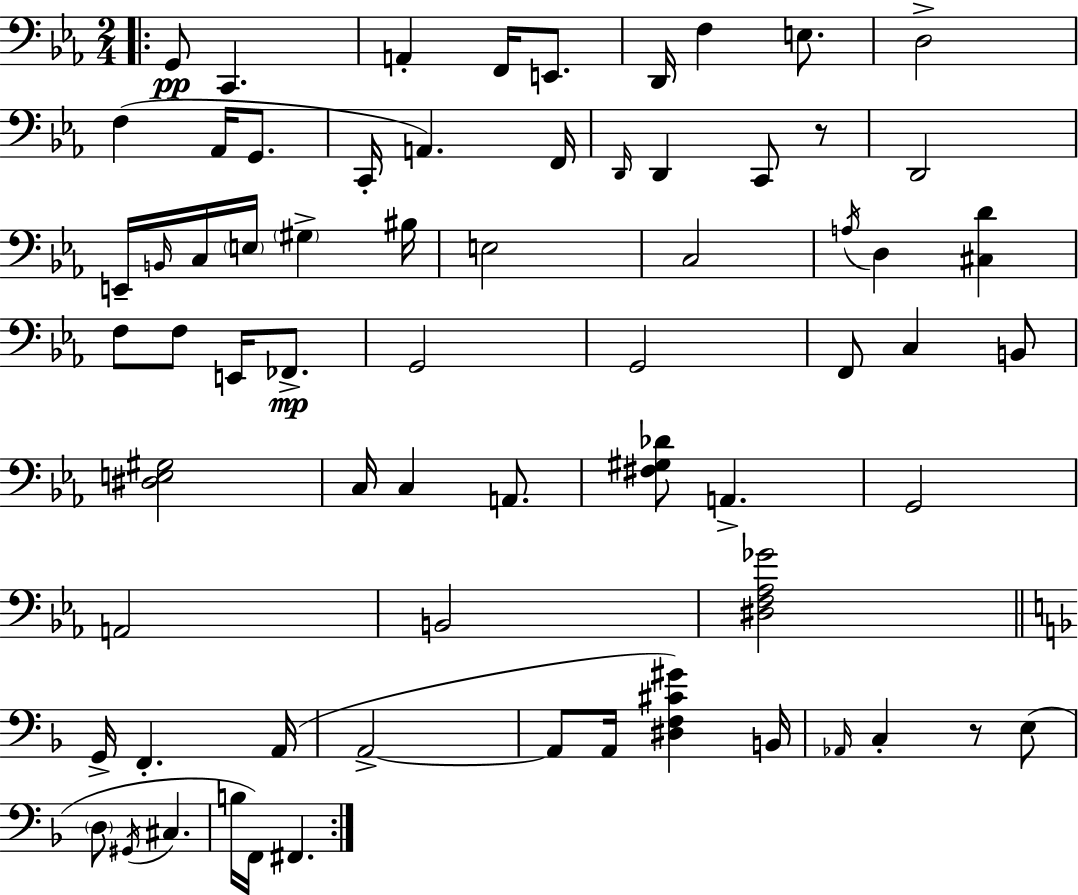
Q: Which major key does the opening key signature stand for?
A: Eb major